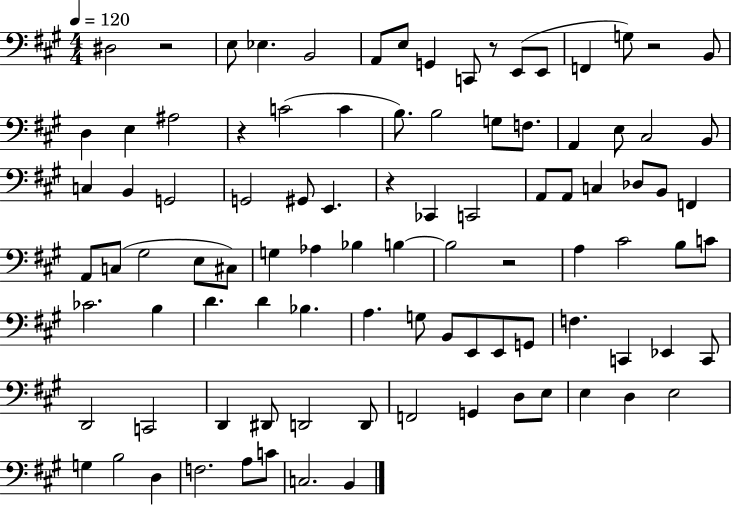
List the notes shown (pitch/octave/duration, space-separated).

D#3/h R/h E3/e Eb3/q. B2/h A2/e E3/e G2/q C2/e R/e E2/e E2/e F2/q G3/e R/h B2/e D3/q E3/q A#3/h R/q C4/h C4/q B3/e. B3/h G3/e F3/e. A2/q E3/e C#3/h B2/e C3/q B2/q G2/h G2/h G#2/e E2/q. R/q Cb2/q C2/h A2/e A2/e C3/q Db3/e B2/e F2/q A2/e C3/e G#3/h E3/e C#3/e G3/q Ab3/q Bb3/q B3/q B3/h R/h A3/q C#4/h B3/e C4/e Cb4/h. B3/q D4/q. D4/q Bb3/q. A3/q. G3/e B2/e E2/e E2/e G2/e F3/q. C2/q Eb2/q C2/e D2/h C2/h D2/q D#2/e D2/h D2/e F2/h G2/q D3/e E3/e E3/q D3/q E3/h G3/q B3/h D3/q F3/h. A3/e C4/e C3/h. B2/q